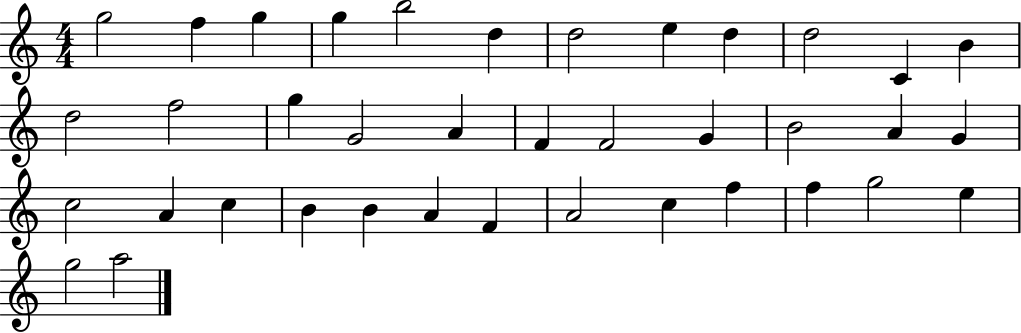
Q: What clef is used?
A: treble